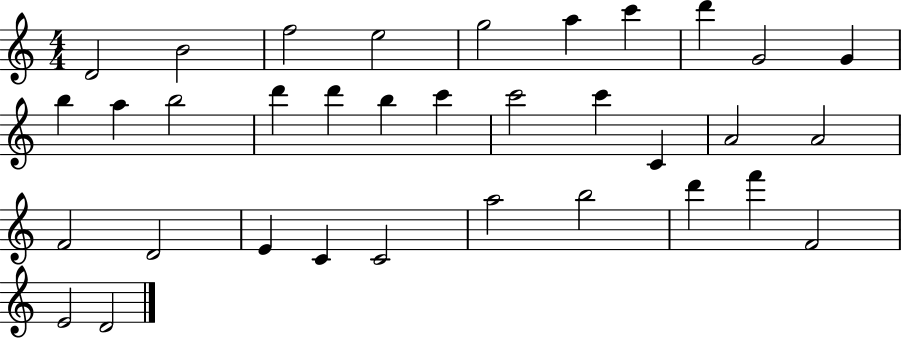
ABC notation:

X:1
T:
M:4/4
L:1/8
K:C
D4 B4 | f4 e4 | g4 a2 c'2 | d'2 G4 G2 |
b2 a2 b4 | d'2 d'2 b2 c'2 | c'4 c'2 C2 | A4 A4 |
F4 D4 | E2 C2 C4 | a4 b4 | d'2 f'2 F4 |
E4 D4 |]